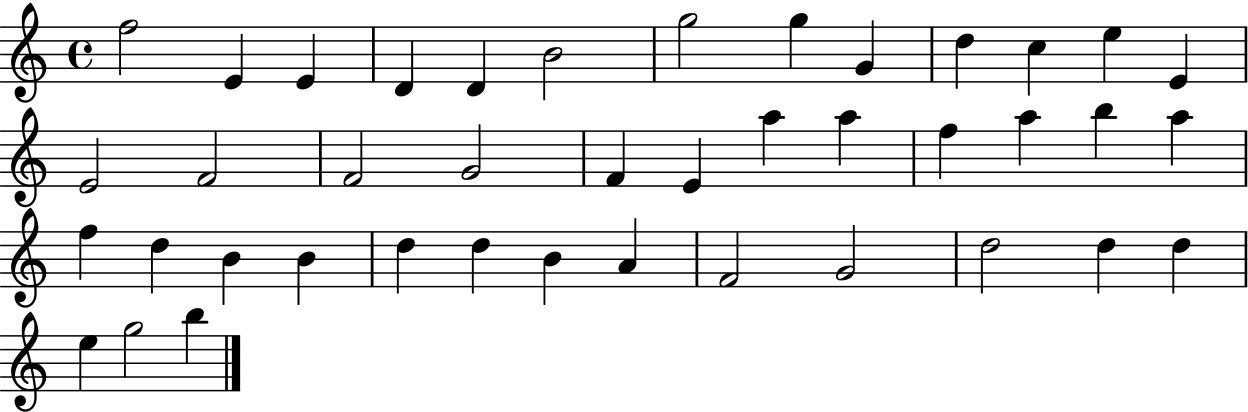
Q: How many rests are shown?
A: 0